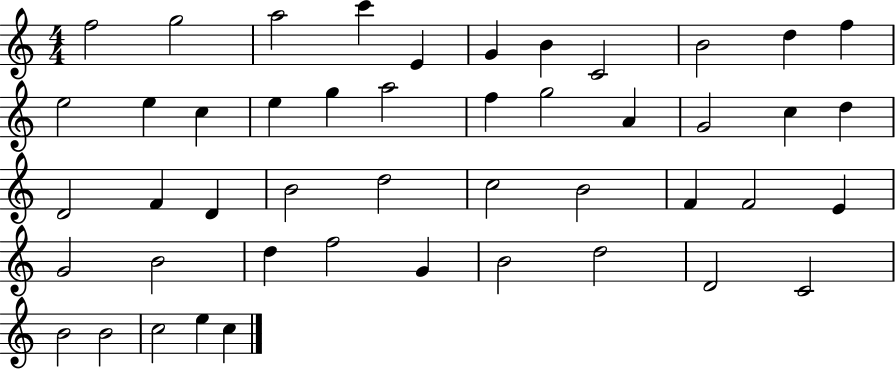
X:1
T:
M:4/4
L:1/8
K:C
f4 g4 | a4 c'2 E2 | G2 B2 C4 | B4 d2 f2 |
e4 e2 c2 | e2 g2 a4 | f2 g4 A2 | G4 c2 d2 |
D4 F2 D2 | B4 d4 | c4 B4 | F2 F4 E2 |
G4 B4 | d2 f4 G2 | B4 d4 | D4 C4 |
B4 B4 | c4 e2 c2 |]